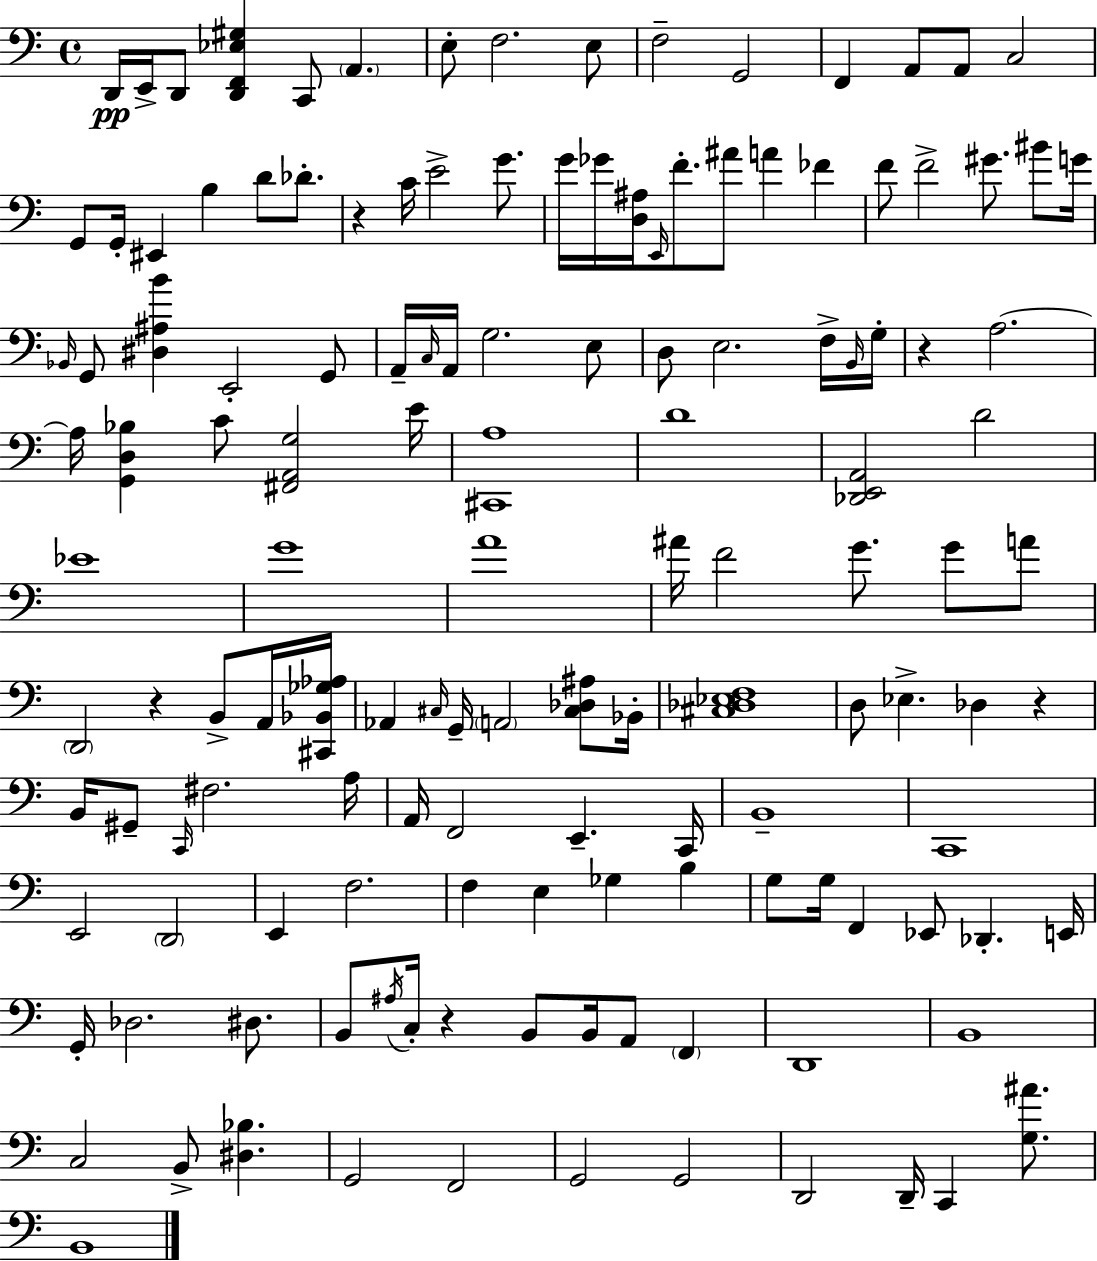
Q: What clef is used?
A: bass